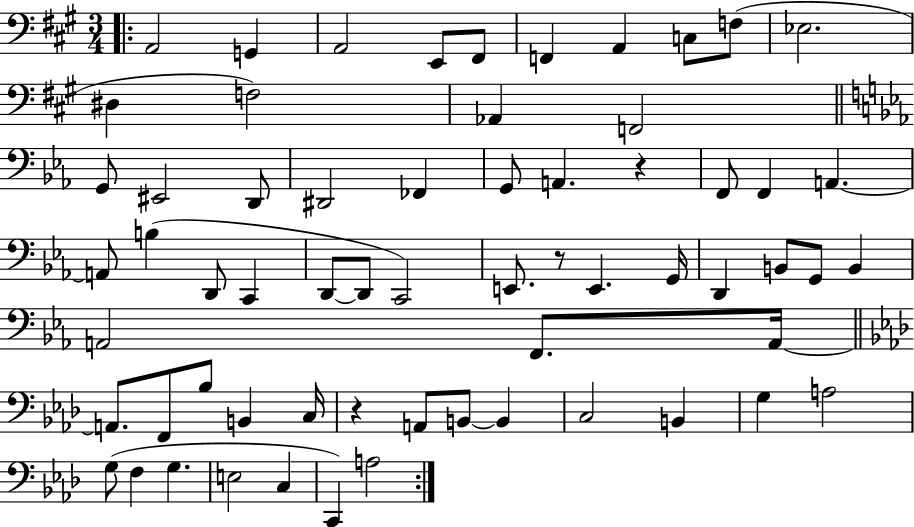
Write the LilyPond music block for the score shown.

{
  \clef bass
  \numericTimeSignature
  \time 3/4
  \key a \major
  \repeat volta 2 { \bar ".|:" a,2 g,4 | a,2 e,8 fis,8 | f,4 a,4 c8 f8( | ees2. | \break dis4 f2) | aes,4 f,2 | \bar "||" \break \key c \minor g,8 eis,2 d,8 | dis,2 fes,4 | g,8 a,4. r4 | f,8 f,4 a,4.~ | \break a,8 b4( d,8 c,4 | d,8~ d,8 c,2) | e,8. r8 e,4. g,16 | d,4 b,8 g,8 b,4 | \break a,2 f,8. a,16~ | \bar "||" \break \key aes \major a,8. f,8 bes8 b,4 c16 | r4 a,8 b,8~ b,4 | c2 b,4 | g4 a2 | \break g8( f4 g4. | e2 c4 | c,4) a2 | }
}